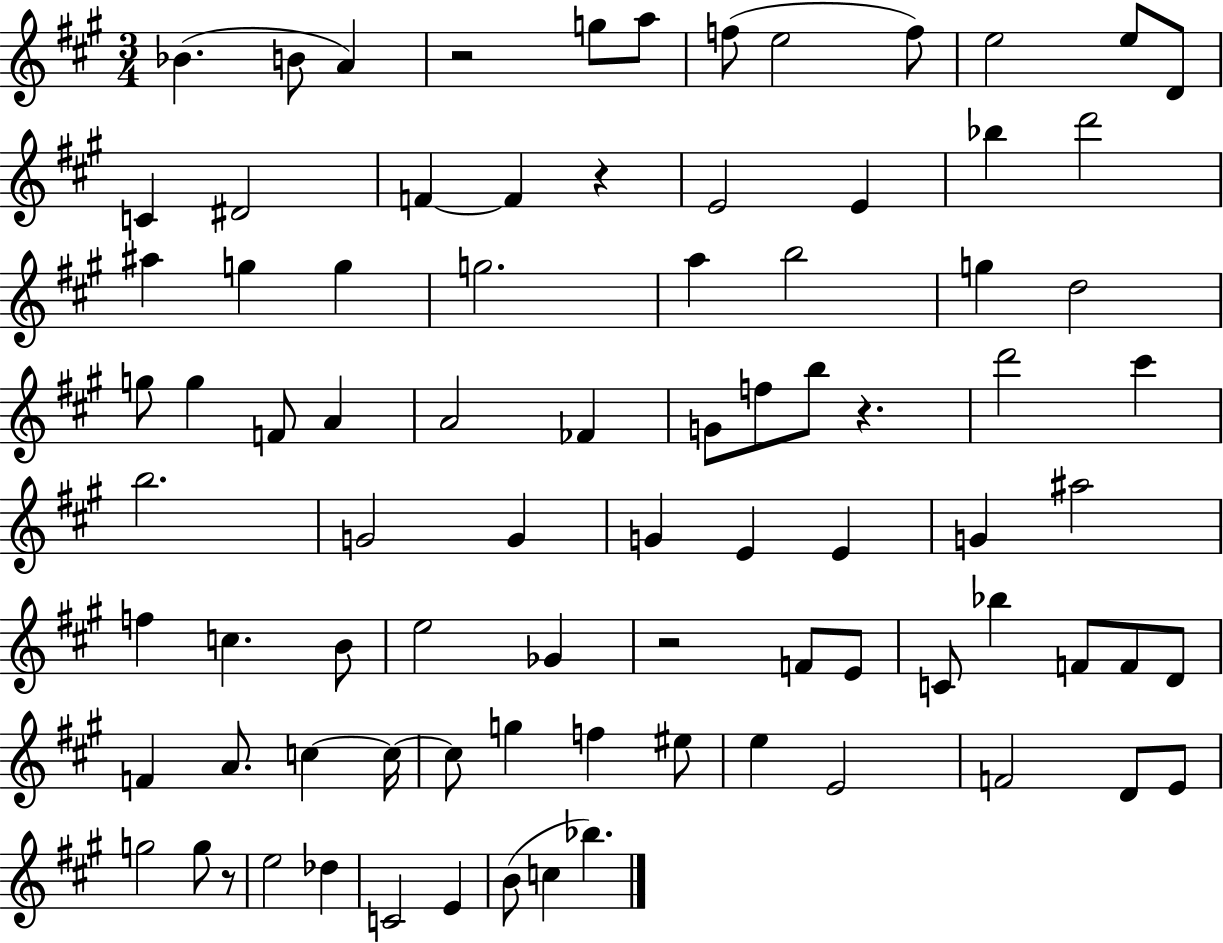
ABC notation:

X:1
T:
M:3/4
L:1/8
K:A
(_B3 =B A2) | z4 =g a | (=f e4 =f) | e4 e D |
=C2 ^D4 | =F2- =F2 z2 | E4 E2 | _b2 d'4 |
^a2 =g2 =g2 | =g6 | a2 b4 | =g2 d4 |
=g =g2 =F A2 | A4 _F2 | =G =f b z3 | d'4 c'2 |
b6 | =G4 =G2 | =G2 E2 E2 | =G2 ^a4 |
=f2 =c3 B | e4 _G2 | z4 =F E | =C _b2 =F =F D |
=F2 A3/2 =c2- =c/2- | =c =g2 =f2 ^e | e2 E4 | =F4 D E |
=g4 =g z | e4 _d2 | =C4 E2 | (B =c2 _b3) |]